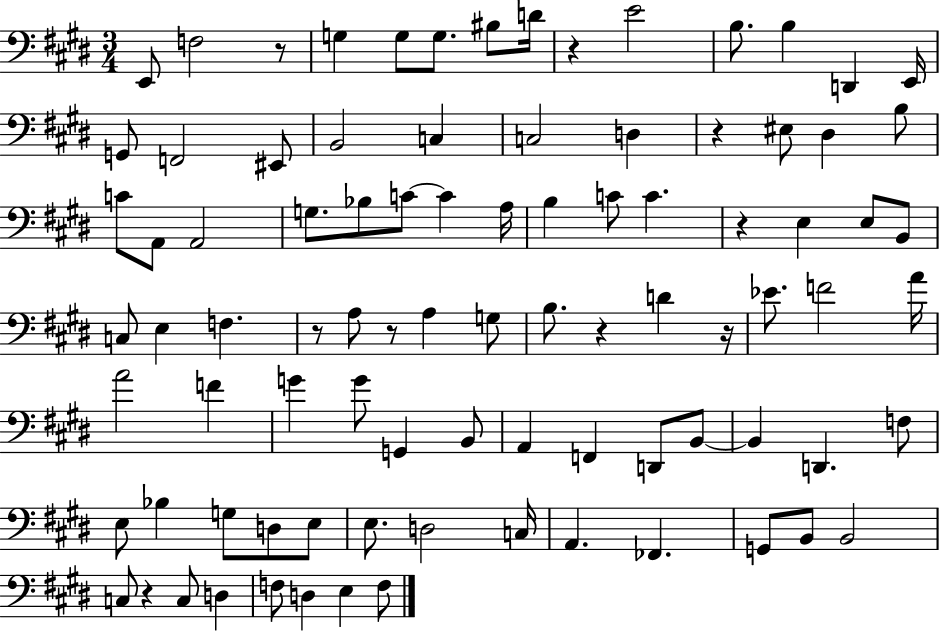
X:1
T:
M:3/4
L:1/8
K:E clef=bass
E,, =F,4 z | =G,2 =G, =G,3/2 ^B, =D/2 | z2 E4 | B,3/2 B,2 =D,,2 E,,/2 |
=G,, =F,,4 ^E,, | B,,4 =C,2 | =C,4 =D,2 | z2 ^E, D,2 B, |
=C A,, A,,4 | =G,3/2 _B, =C- =C2 A,/2 | B,2 =C =C3 | z2 E,2 E, B,, |
=C, E,2 =F,3 | z A, z A,2 =G, | B,3/2 z2 =D2 z/2 | _E3/2 =F4 A/2 |
A4 =F2 | =G2 =G =G,,2 B,, | A,,2 =F,,2 =D,, B,,- | B,,2 =D,,3 =F, |
E, _B,2 =G, =D, E, | E,3/2 =D,4 =C,/2 | A,,3 _F,,3 | =G,, B,, B,,4 |
=C, z2 =C, =D,2 | =F, =D,2 E,2 =F, |]